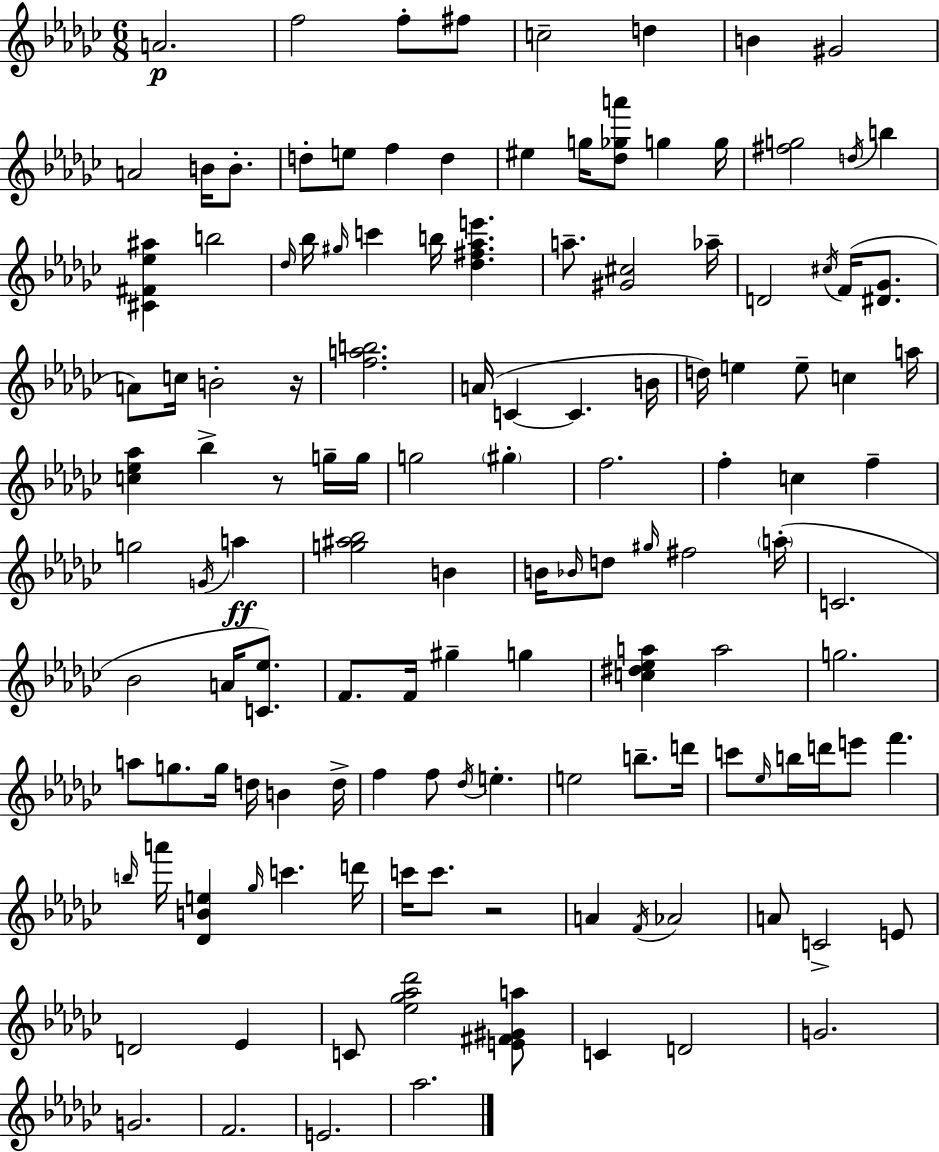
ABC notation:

X:1
T:
M:6/8
L:1/8
K:Ebm
!p!=A6 | f4 .f ^f | !tenuto!=c4 =d2 | =B2 ^G4 |
=A4 =B/2 .=B3/2 | .=d =e f2 =d2 | ^e2 =g/2 [d_g=a'] =g2 =g/2 | [^f=g]4 {/=d/2} =b2 |
[^C^Fe^a]2 =b4 | {d/2} b/2 {^g/2} =c'2 =b/2 [d^fa=e']3 | !tenuto!=a3/2 [^G^c]4 !tenuto!_a/2 | =D4 {/^c/2} (F/2 [^DG]3/2 |
=A) =c/2 .=B4 z/2 | [f=a=b]6 | (=A/2 =C2- =C3 =B/2 | =d/2) =e2 !tenuto!=e =c2 =a/2 |
[=cea]2 !accent!b2 z !tenuto!=g/2 =g/2 | =g4 .^g2 | f6 | .f2 =c2 !tenuto!f2 |
=g4 {/=G/2} !ff!=a2 | [=g^ab]4 =B2 | =B/2 {_B/2} =d {^g/2} ^f4 (.=a/2 | =C6 |
B4 =A/2 [=Ce]3/2) | F3/2 F/2 !tenuto!^g2 =g2 | [=c^de=a]2 =a4 | =g6 |
=a =g3/2 =g/2 =d/2 =B2 !accent!=d/2 | f2 f {/d/2} .=e3 | =e4 !tenuto!=b3/2 =d'/2 | =c' {e/2} =b/2 =d'/2 =e' f'3 |
{=b/2} =a'/2 [D=B=e]2 {g/2} =c'3 =d'/2 | =c'/2 =c'3/2 z4 | =A2 {/F/2} _A4 | =A !accent!=C4 =E |
=D4 E2 | =C [egad']4 [=E^F^G=a] | =C2 =D4 | =G6 |
=G6 | F6 | =E6 | a6 |]